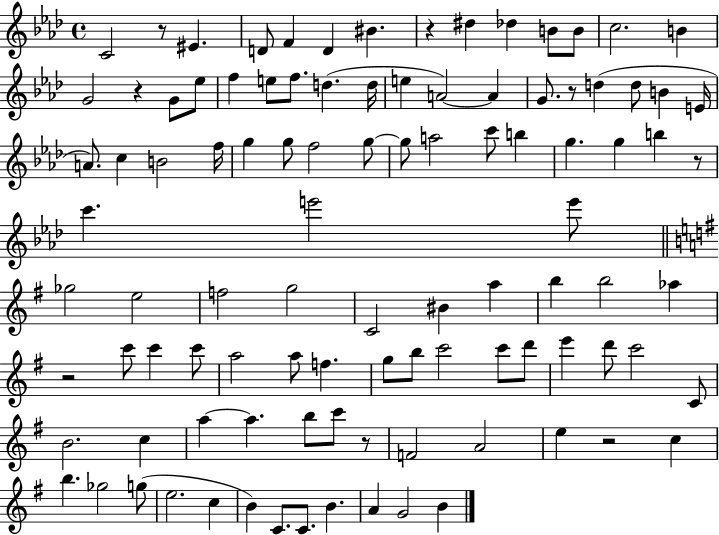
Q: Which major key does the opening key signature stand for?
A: Ab major